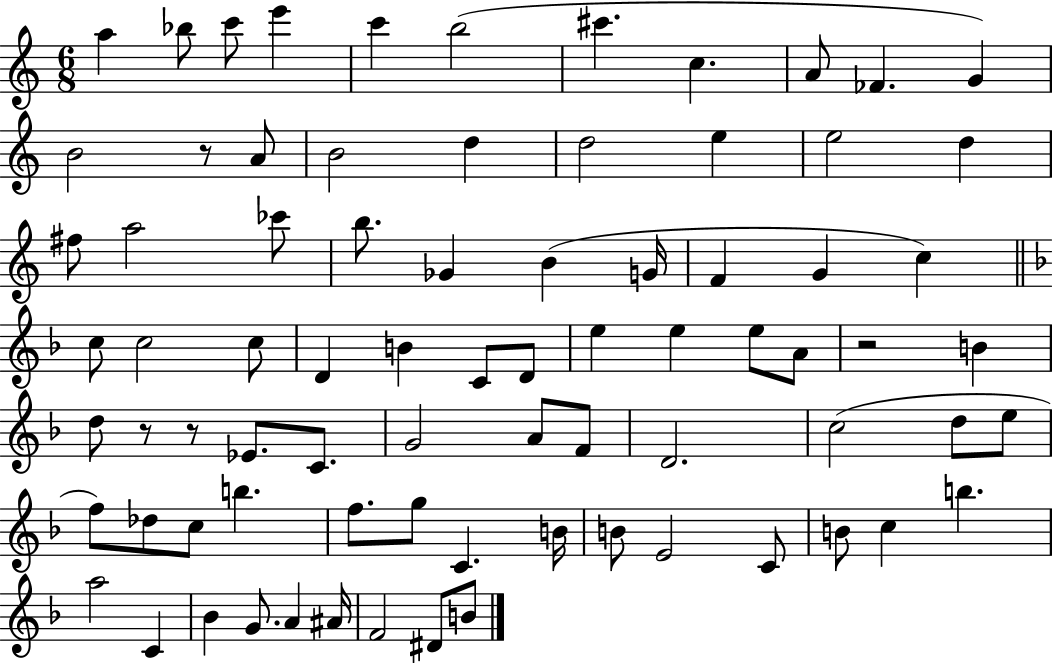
{
  \clef treble
  \numericTimeSignature
  \time 6/8
  \key c \major
  a''4 bes''8 c'''8 e'''4 | c'''4 b''2( | cis'''4. c''4. | a'8 fes'4. g'4) | \break b'2 r8 a'8 | b'2 d''4 | d''2 e''4 | e''2 d''4 | \break fis''8 a''2 ces'''8 | b''8. ges'4 b'4( g'16 | f'4 g'4 c''4) | \bar "||" \break \key f \major c''8 c''2 c''8 | d'4 b'4 c'8 d'8 | e''4 e''4 e''8 a'8 | r2 b'4 | \break d''8 r8 r8 ees'8. c'8. | g'2 a'8 f'8 | d'2. | c''2( d''8 e''8 | \break f''8) des''8 c''8 b''4. | f''8. g''8 c'4. b'16 | b'8 e'2 c'8 | b'8 c''4 b''4. | \break a''2 c'4 | bes'4 g'8. a'4 ais'16 | f'2 dis'8 b'8 | \bar "|."
}